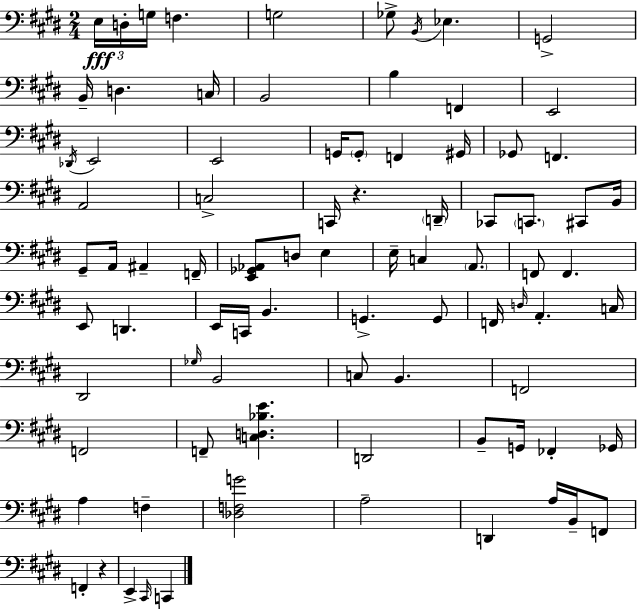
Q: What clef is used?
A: bass